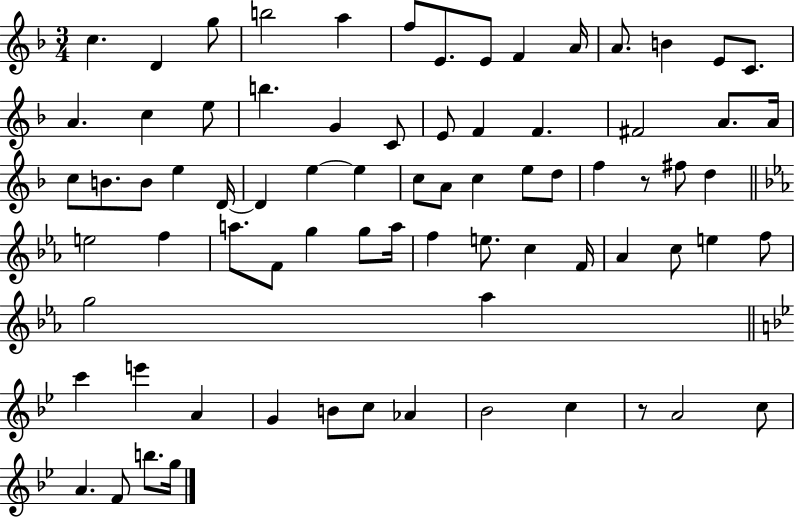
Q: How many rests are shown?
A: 2